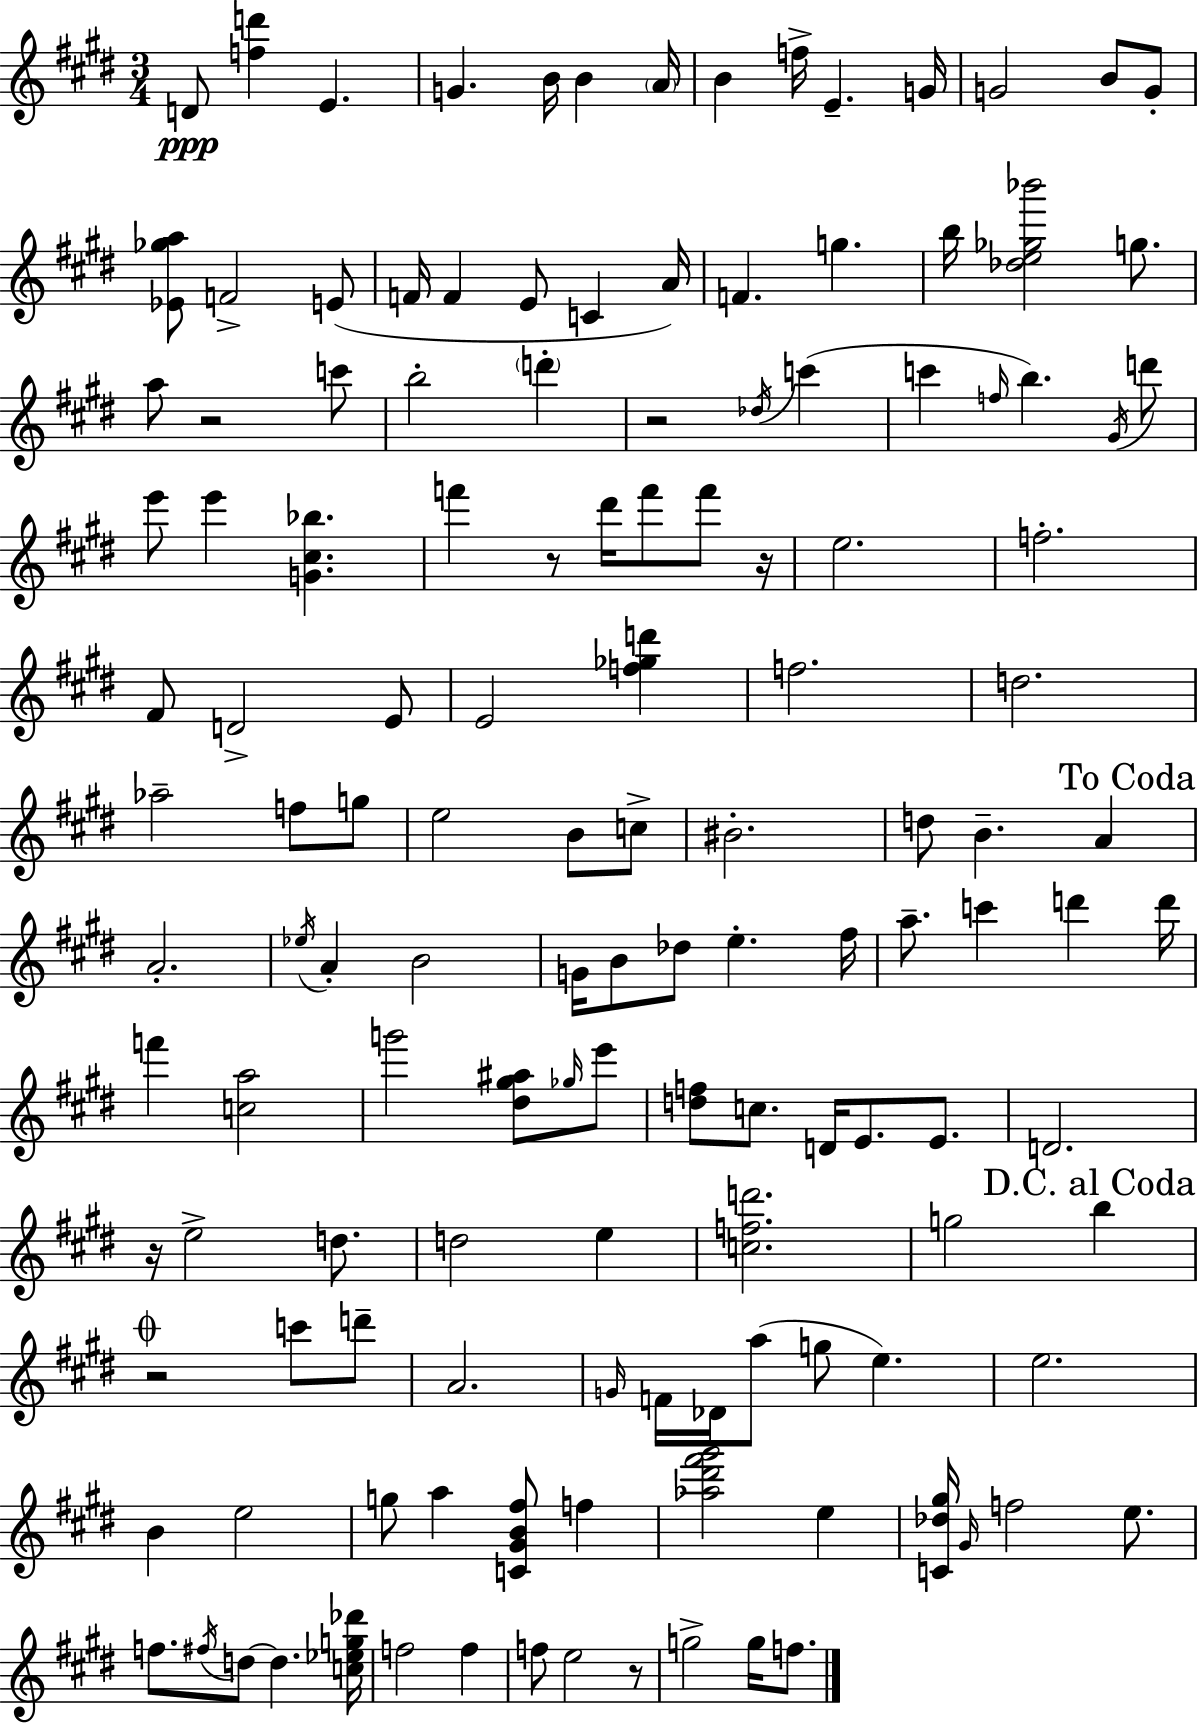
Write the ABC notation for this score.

X:1
T:
M:3/4
L:1/8
K:E
!ppp!=D [=f=d']2 E3 | =G3 B/2 B2 A/2 | B2 !accent!=f/2 !tenuto!E3 =G/2 | =G4 B .=G |
[_E_ga] !accent!=F4 (=E | =F/2 =F2 E =C2 A/2) | =F3 =g3 | b/2 [_de_g_b']4 =g3/2 |
a z4 =c' | .b4 .=d'2 | z4 {/_d/2} (=c'2 | =c'2 {=f/2} b3) {/G/2} =d' |
e' e'2 [=Gc_b]3 | =f'2 z d'/2 =f' =f' z/2 | e6 | .=f6 |
F !accent!=D4 E | E4 [=f_g=d']2 | =f6 | =d6 |
!tenuto!_a4 =f =g | e4 B !accent!=c | .^B6 | =d !tenuto!B3 A2 "^To Coda"|
.A6 | {/_e/2} .A2 B4 | =G/2 B _d .e3 f/2 | !tenuto!a3/2 =c'2 =d'2 =d'/2 |
=f'2 [=ca]4 | =g'4 [d^g^a] {_g/2} e' | [=d=f] =c3/2 =D/2 E3/2 E3/2 | =D6 |
z/2 !accent!e4 =d3/2 | =d4 e2 | [=c=f=d']6 | =g4 b2 "^D.C. al Coda"|
!coda!z4 =c' !tenuto!=d' | A6 | {=G/2} =F/2 _D/2 (a =g e3) | e6 |
B2 e4 | =g a2 [=C^GBf] =f2 | [_ad'f'g']4 e2 | [=C_dg]/2 {G/2} =f4 e3/2 |
=f3/2 {/^f/2} =d- =d3 [=c_e=g_d']/2 | =f4 =f2 | =f e4 z | !accent!=g4 =g/2 =f3/2 |]